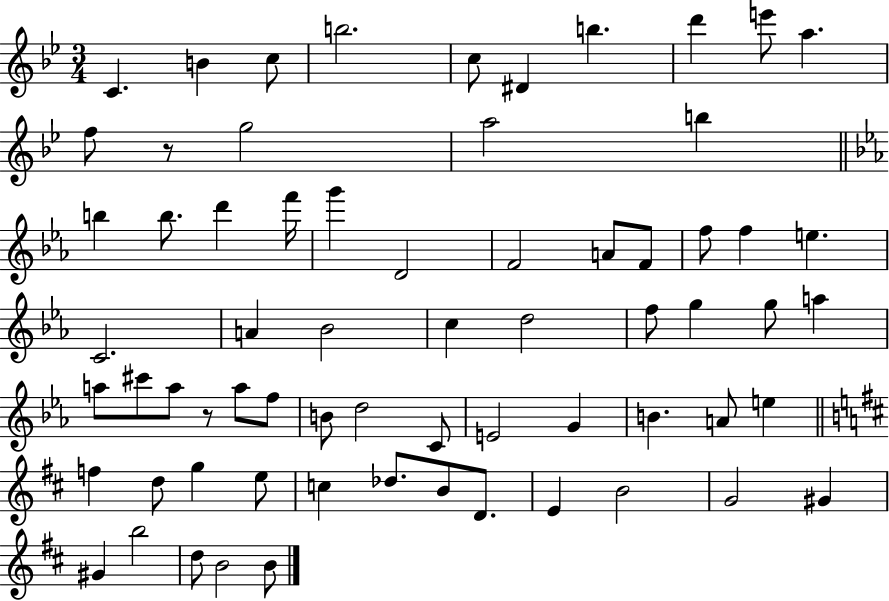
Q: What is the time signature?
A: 3/4